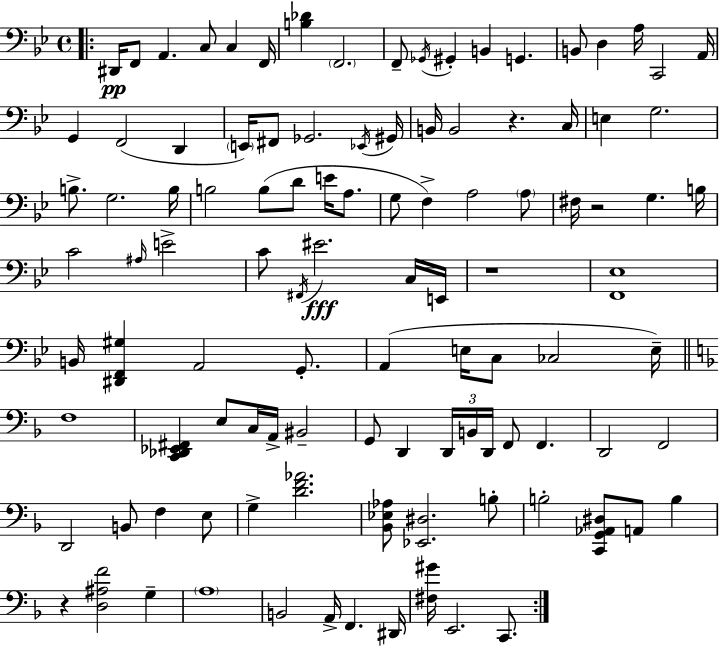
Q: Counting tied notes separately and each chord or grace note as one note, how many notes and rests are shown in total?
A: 106